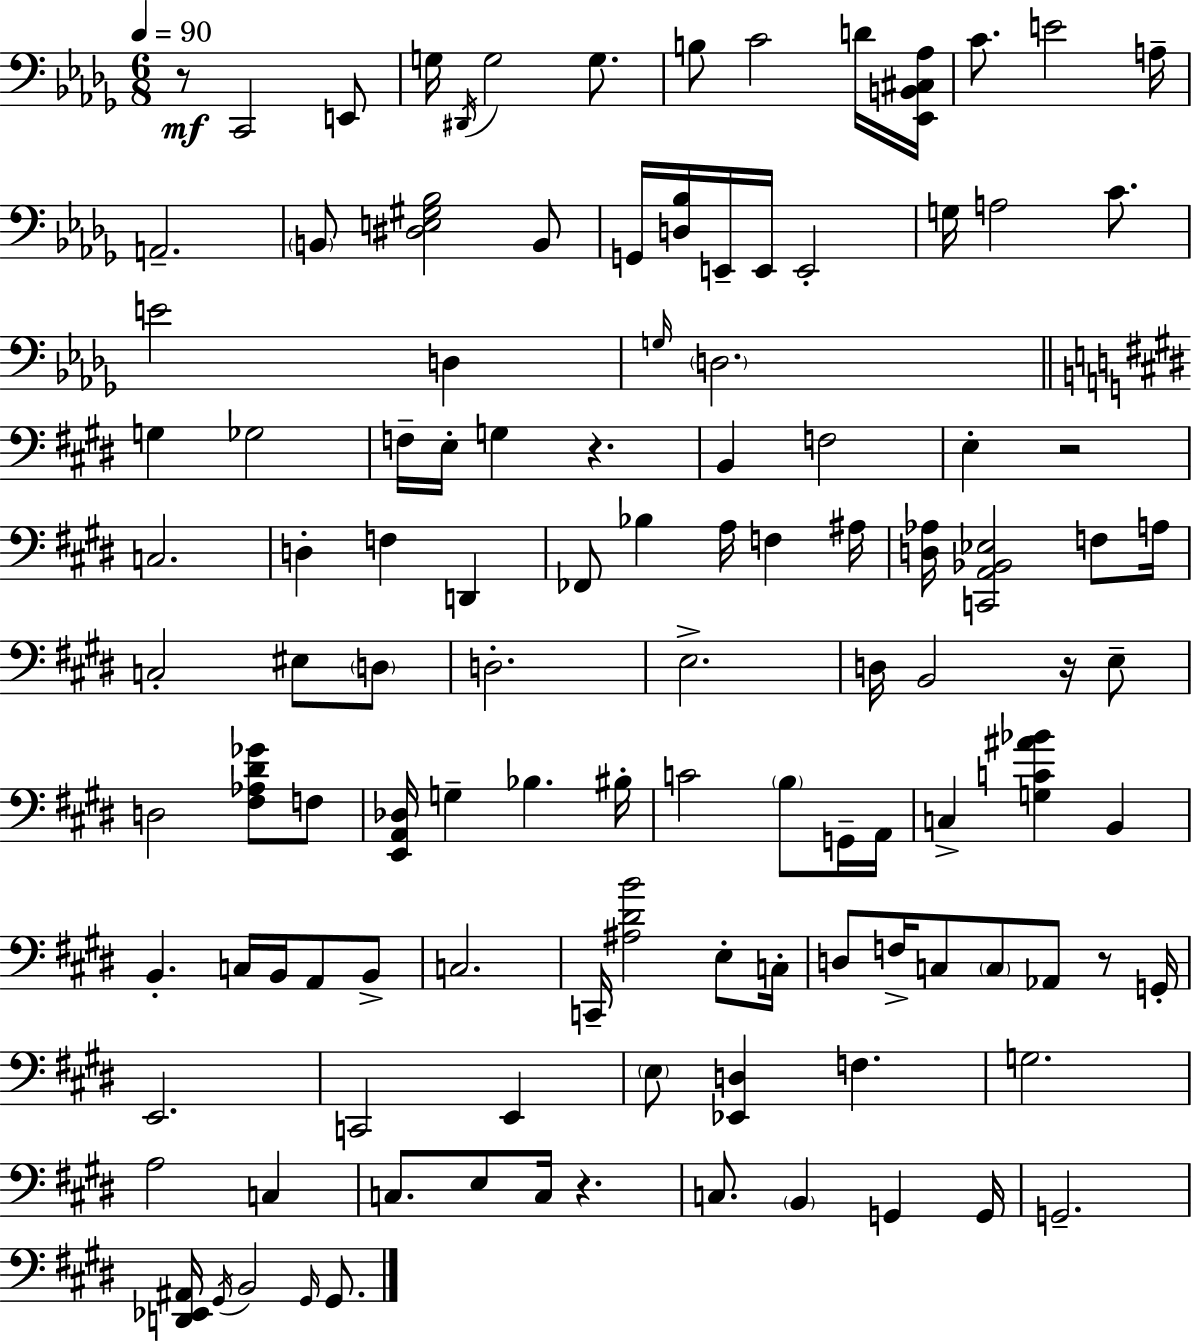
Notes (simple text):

R/e C2/h E2/e G3/s {D#2/s} G3/h G3/e. B3/e C4/h D4/s [Eb2,B2,C#3,Ab3]/s C4/e. E4/h A3/s A2/h. B2/e [D#3,E3,G#3,Bb3]/h B2/e G2/s [D3,Bb3]/s E2/s E2/s E2/h G3/s A3/h C4/e. E4/h D3/q {G3/s} D3/h. G3/q Gb3/h F3/s E3/s G3/q R/q. B2/q F3/h E3/q R/h C3/h. D3/q F3/q D2/q Fb2/e Bb3/q A3/s F3/q A#3/s [D3,Ab3]/s [C2,A2,Bb2,Eb3]/h F3/e A3/s C3/h E#3/e D3/e D3/h. E3/h. D3/s B2/h R/s E3/e D3/h [F#3,Ab3,D#4,Gb4]/e F3/e [E2,A2,Db3]/s G3/q Bb3/q. B#3/s C4/h B3/e G2/s A2/s C3/q [G3,C4,A#4,Bb4]/q B2/q B2/q. C3/s B2/s A2/e B2/e C3/h. C2/s [A#3,D#4,B4]/h E3/e C3/s D3/e F3/s C3/e C3/e Ab2/e R/e G2/s E2/h. C2/h E2/q E3/e [Eb2,D3]/q F3/q. G3/h. A3/h C3/q C3/e. E3/e C3/s R/q. C3/e. B2/q G2/q G2/s G2/h. [D2,Eb2,A#2]/s {G#2/s} B2/h {G#2/s} G#2/e.